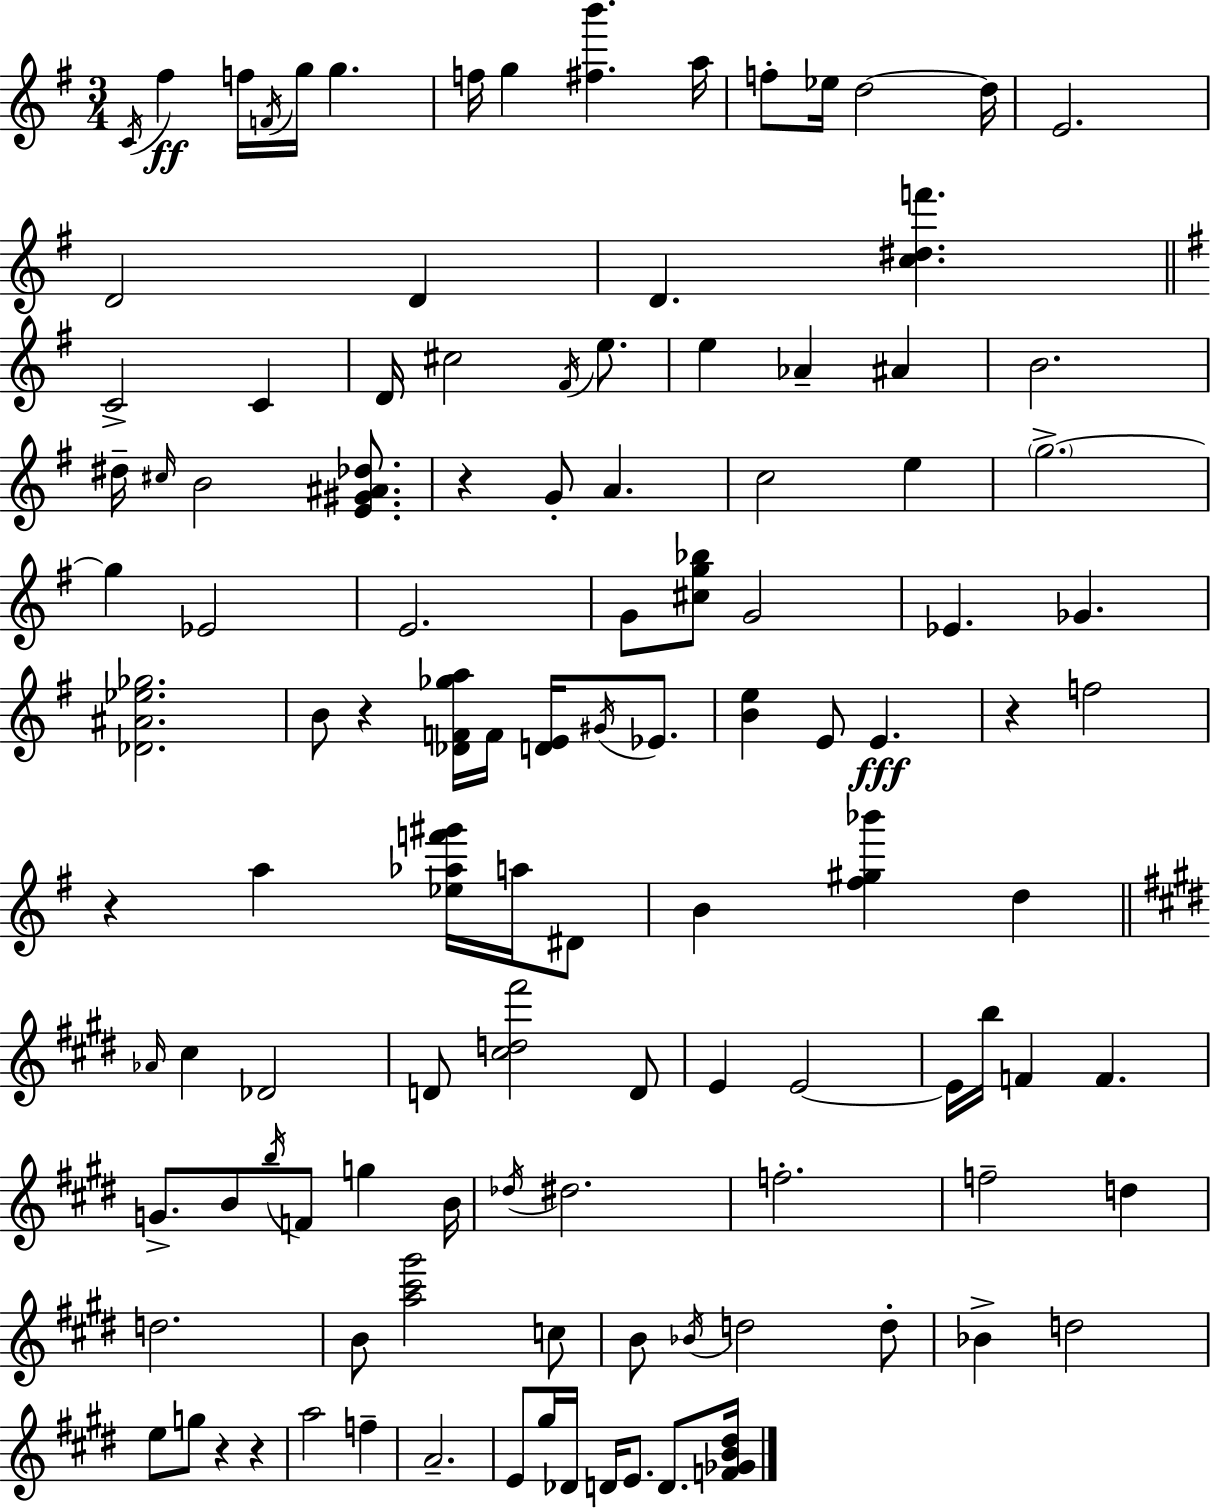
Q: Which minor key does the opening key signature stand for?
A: E minor